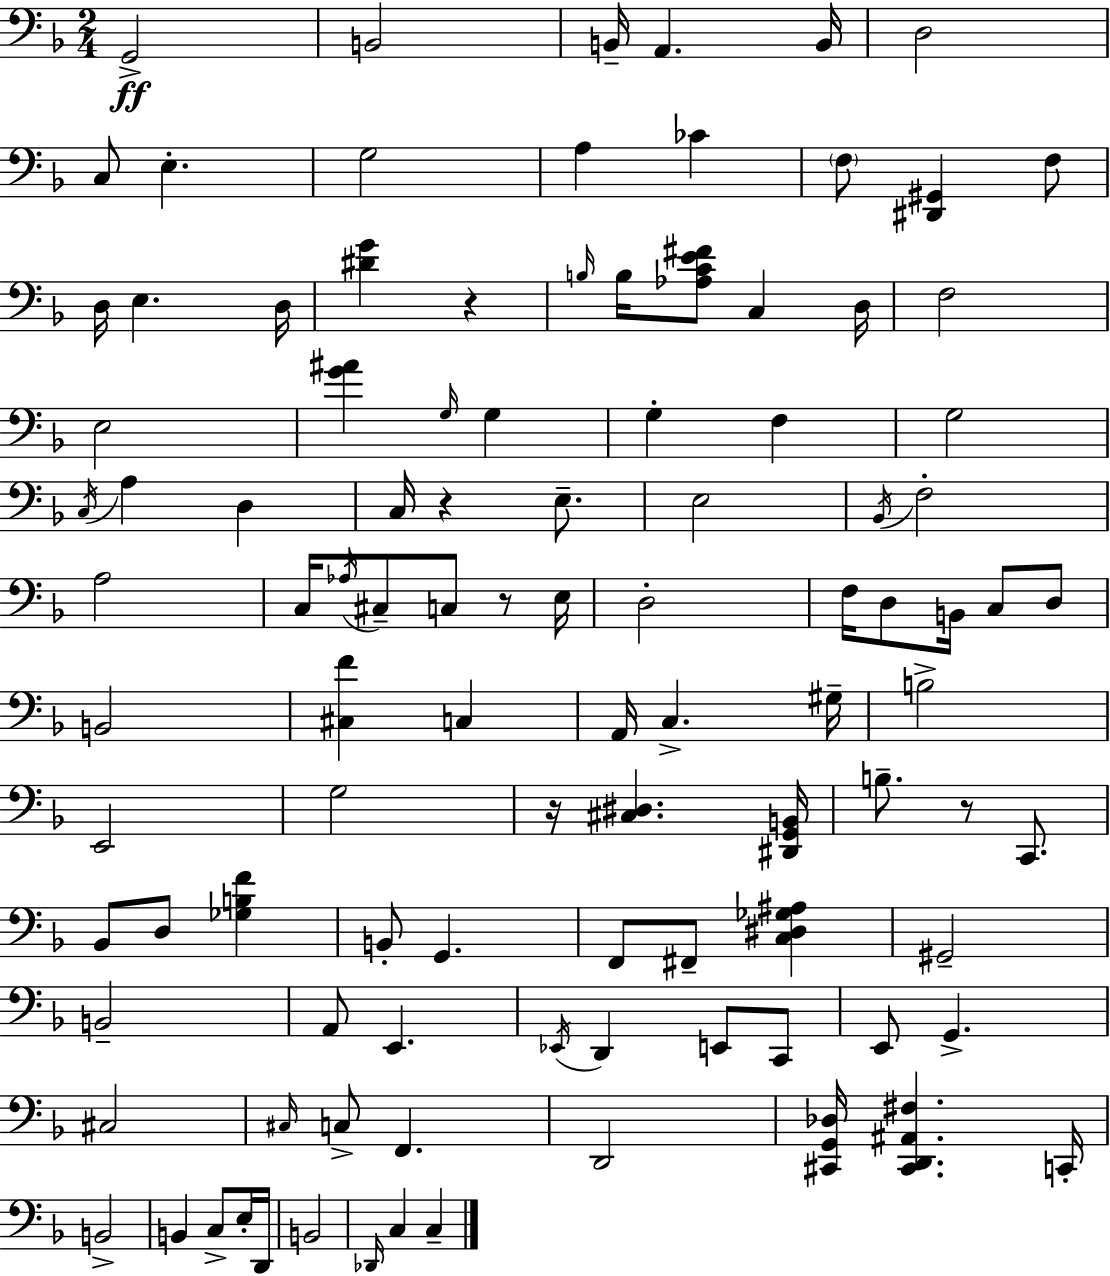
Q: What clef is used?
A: bass